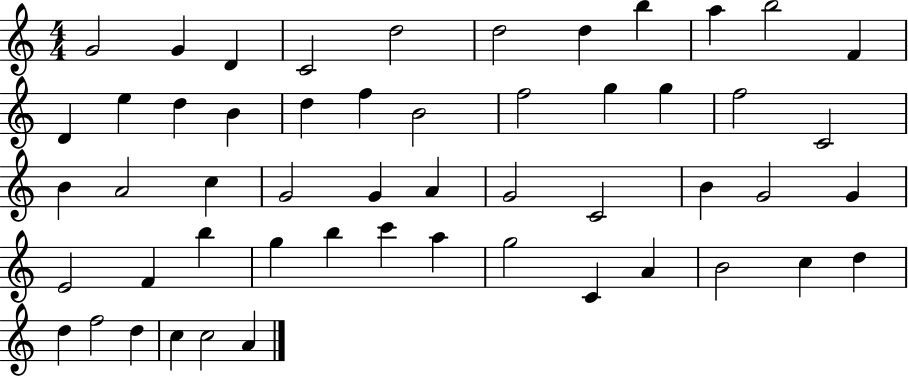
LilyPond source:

{
  \clef treble
  \numericTimeSignature
  \time 4/4
  \key c \major
  g'2 g'4 d'4 | c'2 d''2 | d''2 d''4 b''4 | a''4 b''2 f'4 | \break d'4 e''4 d''4 b'4 | d''4 f''4 b'2 | f''2 g''4 g''4 | f''2 c'2 | \break b'4 a'2 c''4 | g'2 g'4 a'4 | g'2 c'2 | b'4 g'2 g'4 | \break e'2 f'4 b''4 | g''4 b''4 c'''4 a''4 | g''2 c'4 a'4 | b'2 c''4 d''4 | \break d''4 f''2 d''4 | c''4 c''2 a'4 | \bar "|."
}